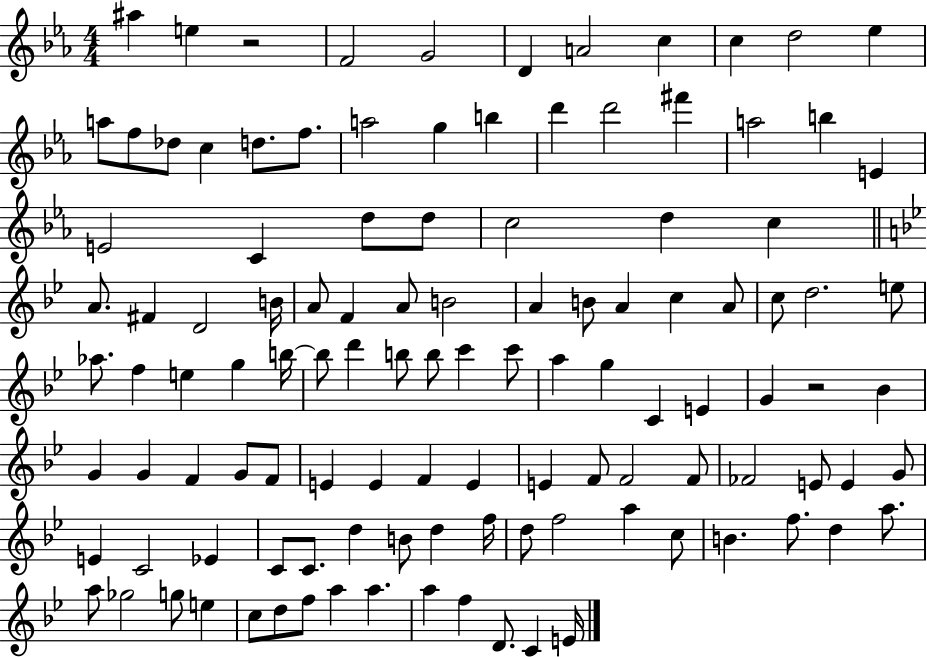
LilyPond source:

{
  \clef treble
  \numericTimeSignature
  \time 4/4
  \key ees \major
  ais''4 e''4 r2 | f'2 g'2 | d'4 a'2 c''4 | c''4 d''2 ees''4 | \break a''8 f''8 des''8 c''4 d''8. f''8. | a''2 g''4 b''4 | d'''4 d'''2 fis'''4 | a''2 b''4 e'4 | \break e'2 c'4 d''8 d''8 | c''2 d''4 c''4 | \bar "||" \break \key bes \major a'8. fis'4 d'2 b'16 | a'8 f'4 a'8 b'2 | a'4 b'8 a'4 c''4 a'8 | c''8 d''2. e''8 | \break aes''8. f''4 e''4 g''4 b''16~ | b''8 d'''4 b''8 b''8 c'''4 c'''8 | a''4 g''4 c'4 e'4 | g'4 r2 bes'4 | \break g'4 g'4 f'4 g'8 f'8 | e'4 e'4 f'4 e'4 | e'4 f'8 f'2 f'8 | fes'2 e'8 e'4 g'8 | \break e'4 c'2 ees'4 | c'8 c'8. d''4 b'8 d''4 f''16 | d''8 f''2 a''4 c''8 | b'4. f''8. d''4 a''8. | \break a''8 ges''2 g''8 e''4 | c''8 d''8 f''8 a''4 a''4. | a''4 f''4 d'8. c'4 e'16 | \bar "|."
}